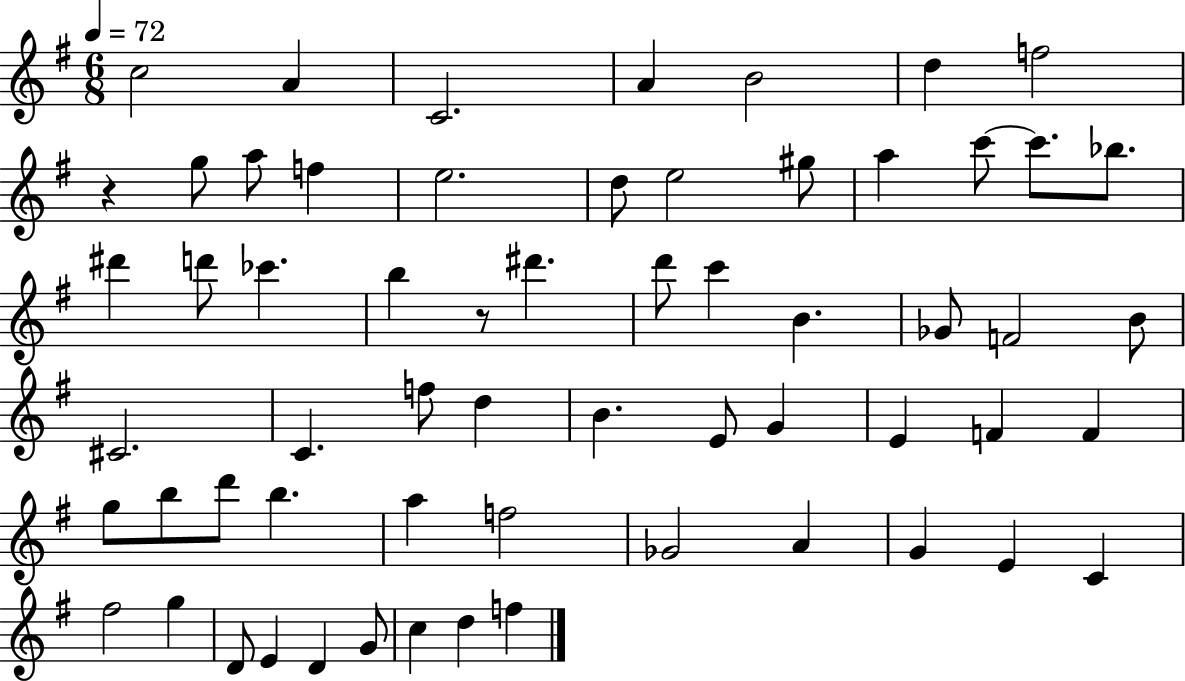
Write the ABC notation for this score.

X:1
T:
M:6/8
L:1/8
Q:1/4=72
K:G
c4 A2 | C6 | A2 B4 | d2 =f4 |
z2 g a =f2 | e6 | d e4 ^g | a2 c'- c'3/2 _b3/2 |
^d'2 =d' _c'3 | b2 z ^d'3 | d' c'2 B3 | _G =F4 B |
^C6 | C3 =f d2 | B3 E G2 | E2 =F2 =F2 |
g b d' b3 | a2 =f4 | _G4 A2 | G2 E2 C2 |
f4 g2 | D E2 D2 G | c2 d2 =f2 |]